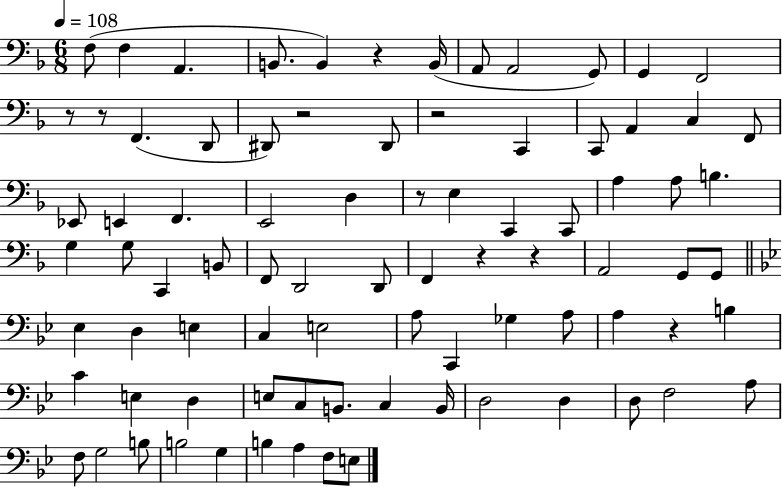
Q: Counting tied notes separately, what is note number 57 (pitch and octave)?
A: E3